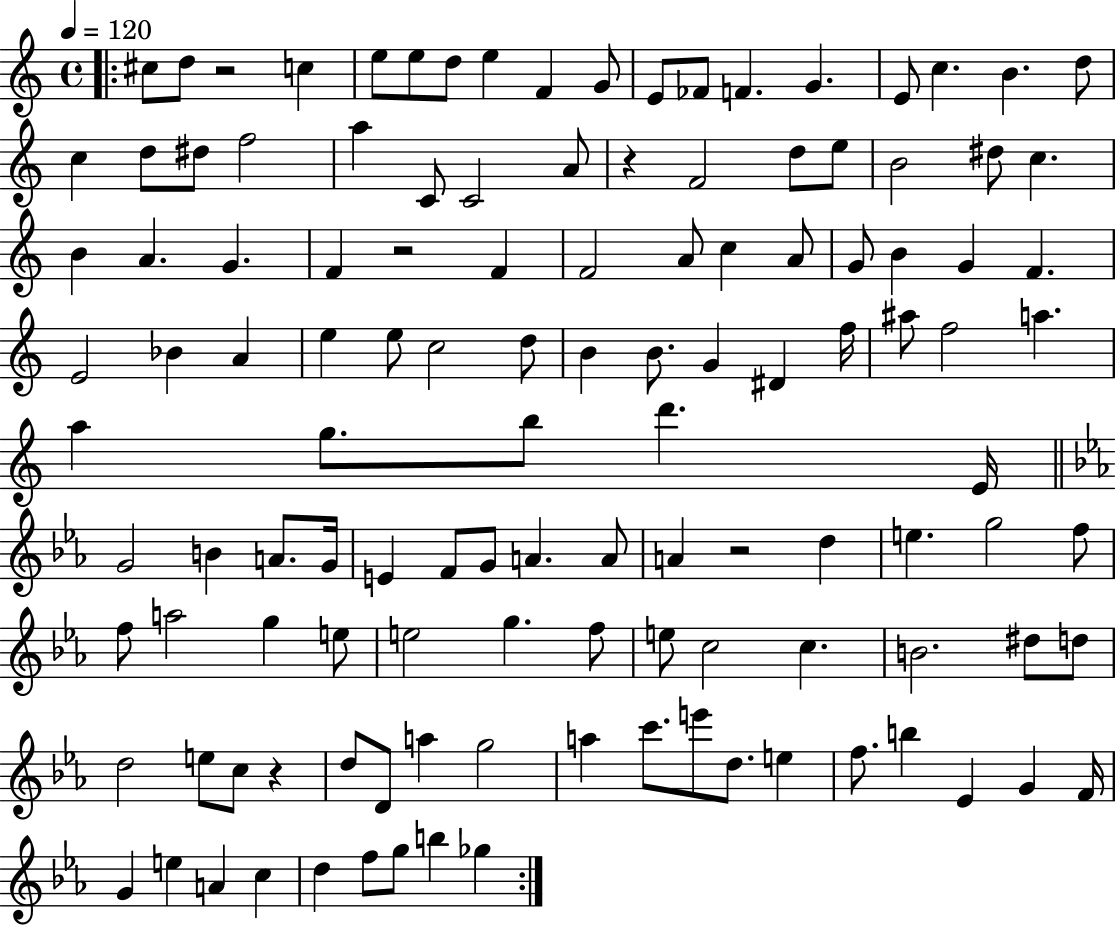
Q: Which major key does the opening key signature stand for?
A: C major